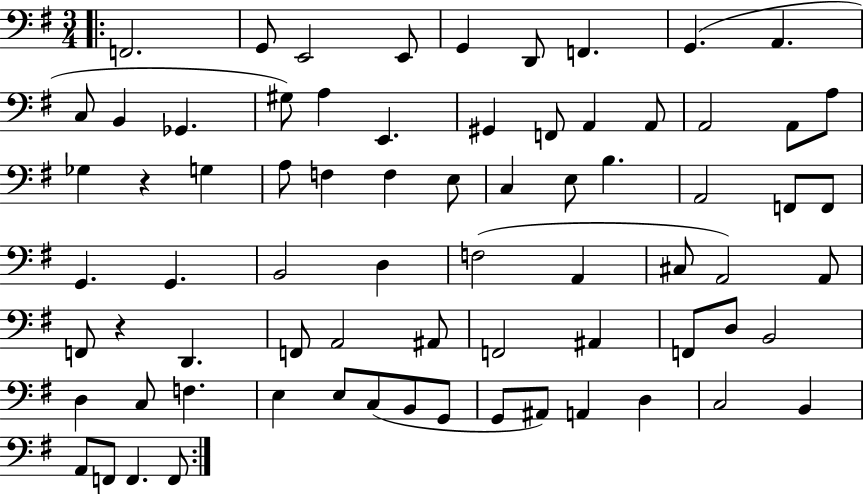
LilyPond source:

{
  \clef bass
  \numericTimeSignature
  \time 3/4
  \key g \major
  \repeat volta 2 { \bar ".|:" f,2. | g,8 e,2 e,8 | g,4 d,8 f,4. | g,4.( a,4. | \break c8 b,4 ges,4. | gis8) a4 e,4. | gis,4 f,8 a,4 a,8 | a,2 a,8 a8 | \break ges4 r4 g4 | a8 f4 f4 e8 | c4 e8 b4. | a,2 f,8 f,8 | \break g,4. g,4. | b,2 d4 | f2( a,4 | cis8 a,2) a,8 | \break f,8 r4 d,4. | f,8 a,2 ais,8 | f,2 ais,4 | f,8 d8 b,2 | \break d4 c8 f4. | e4 e8 c8( b,8 g,8 | g,8 ais,8) a,4 d4 | c2 b,4 | \break a,8 f,8 f,4. f,8 | }
}